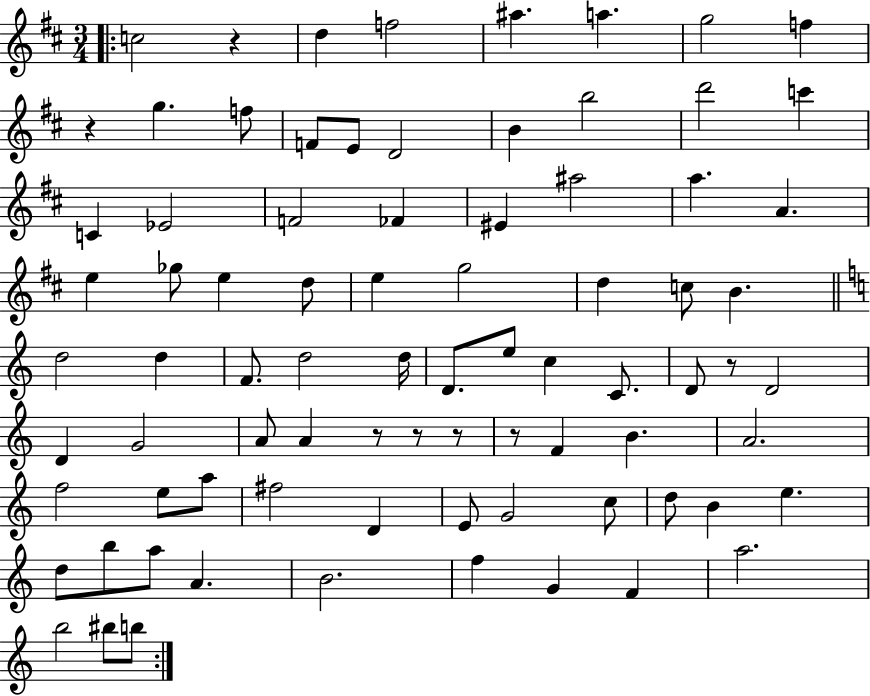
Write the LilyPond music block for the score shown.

{
  \clef treble
  \numericTimeSignature
  \time 3/4
  \key d \major
  \repeat volta 2 { \bar ".|:" c''2 r4 | d''4 f''2 | ais''4. a''4. | g''2 f''4 | \break r4 g''4. f''8 | f'8 e'8 d'2 | b'4 b''2 | d'''2 c'''4 | \break c'4 ees'2 | f'2 fes'4 | eis'4 ais''2 | a''4. a'4. | \break e''4 ges''8 e''4 d''8 | e''4 g''2 | d''4 c''8 b'4. | \bar "||" \break \key a \minor d''2 d''4 | f'8. d''2 d''16 | d'8. e''8 c''4 c'8. | d'8 r8 d'2 | \break d'4 g'2 | a'8 a'4 r8 r8 r8 | r8 f'4 b'4. | a'2. | \break f''2 e''8 a''8 | fis''2 d'4 | e'8 g'2 c''8 | d''8 b'4 e''4. | \break d''8 b''8 a''8 a'4. | b'2. | f''4 g'4 f'4 | a''2. | \break b''2 bis''8 b''8 | }
}